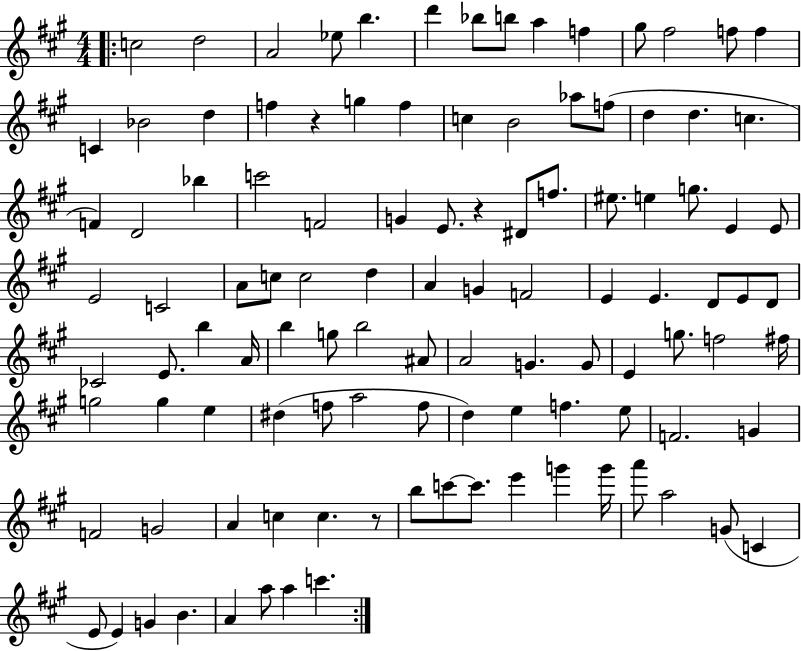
C5/h D5/h A4/h Eb5/e B5/q. D6/q Bb5/e B5/e A5/q F5/q G#5/e F#5/h F5/e F5/q C4/q Bb4/h D5/q F5/q R/q G5/q F5/q C5/q B4/h Ab5/e F5/e D5/q D5/q. C5/q. F4/q D4/h Bb5/q C6/h F4/h G4/q E4/e. R/q D#4/e F5/e. E#5/e. E5/q G5/e. E4/q E4/e E4/h C4/h A4/e C5/e C5/h D5/q A4/q G4/q F4/h E4/q E4/q. D4/e E4/e D4/e Cb4/h E4/e. B5/q A4/s B5/q G5/e B5/h A#4/e A4/h G4/q. G4/e E4/q G5/e. F5/h F#5/s G5/h G5/q E5/q D#5/q F5/e A5/h F5/e D5/q E5/q F5/q. E5/e F4/h. G4/q F4/h G4/h A4/q C5/q C5/q. R/e B5/e C6/e C6/e. E6/q G6/q G6/s A6/e A5/h G4/e C4/q E4/e E4/q G4/q B4/q. A4/q A5/e A5/q C6/q.